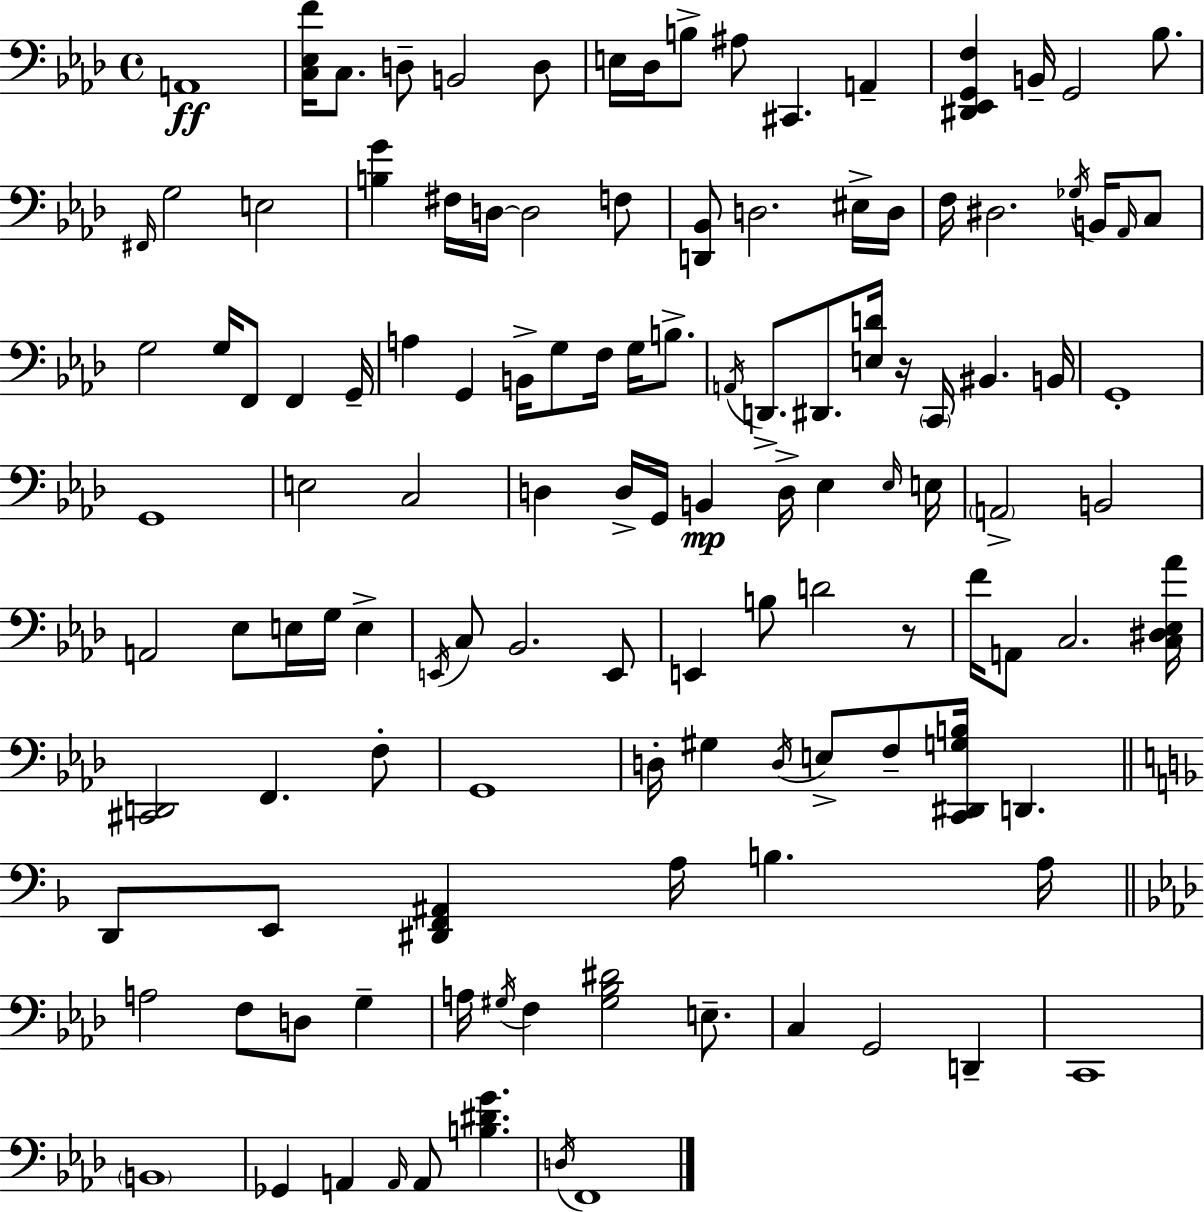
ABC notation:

X:1
T:
M:C
L:1/8
K:Fm clef=bass
!ff!=A,,8 | [C,E,F]/2 C,3/2 !tenuto!=D, =B,,4 =D, | =E,/2 D,/2 !accent!=B, ^A, ^C,,3 !tenuto!=A,,2 | [^D,,E,,G,,F,]2 !tenuto!=B,,/2 G,,4 _B,3/2 |
{^F,,/2} G,4 =E,4 | [=B,G]2 ^F,/2 =D,/2- =D,4 =F, | [=D,,B,,] =D,6 !accent!^E,/2 =D,/2 | F,/2 ^D,6 {/_G,/2} =B,,/2 {A,,/2} C, |
G,4 G,/2 F,, F,,2 !tenuto!G,,/2 | =A,2 G,,2 !accent!=B,,/2 G, F,/2 G,/2 !accent!=B,3/2 | {/=A,,/2} !accent!=D,,3/2 ^D,,3/2 [=E,=D]/2 z/2 C,,/2 ^B,,3 =B,,/2 | .G,,8 |
G,,8 | =E,4 C,4 | =D,2 !accent!=D,/2 G,,/2 !mp!=B,,2 !accent!=D,/2 E,2 {E,/2} =E,/2 | !accent!=A,,4 =B,,4 |
=A,,4 E, =E,/2 G,/2 !accent!=E,2 | {/=E,,/2} C, B,,6 =E,, | =E,,2 =B, =D4 z | F/2 =A,, C,6 [C,^D,E,_A]/2 |
[^C,,=D,,]4 F,,3 .F, | G,,8 | .=D,/2 ^G,2 {/=D,/2} !accent!=E, !tenuto!F, [C,,^D,,=G,=B,]/2 =D,,3 ||
K:Dm clef=bass
D,, E,, [^D,,F,,^A,,]2 =A,/2 =B,3 =A,/2 ||
K:Ab clef=bass
=A,4 F, =D, !tenuto!G,2 | =A,/2 {/^G,/2} F,2 [^G,B,^D]4 !tenuto!=E,3/2 | C,2 G,,4 !tenuto!=D,,2 | C,,8 |
=B,,8 | _G,,2 =A,,2 {=A,,/2} =A,, [=B,^D=G]3 | {/=D,/2} F,,8 |]